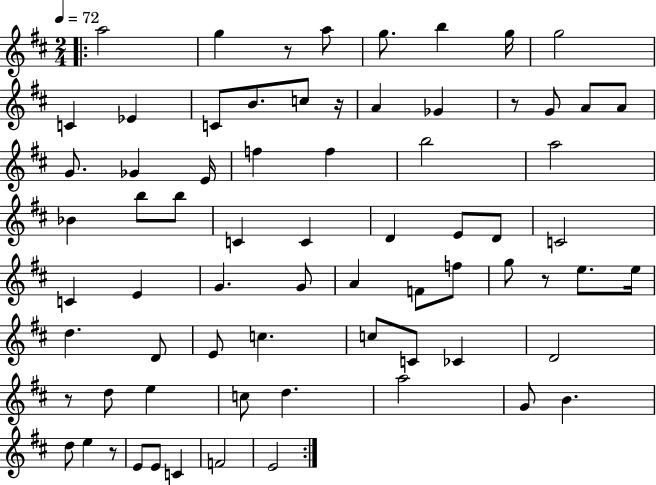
A5/h G5/q R/e A5/e G5/e. B5/q G5/s G5/h C4/q Eb4/q C4/e B4/e. C5/e R/s A4/q Gb4/q R/e G4/e A4/e A4/e G4/e. Gb4/q E4/s F5/q F5/q B5/h A5/h Bb4/q B5/e B5/e C4/q C4/q D4/q E4/e D4/e C4/h C4/q E4/q G4/q. G4/e A4/q F4/e F5/e G5/e R/e E5/e. E5/s D5/q. D4/e E4/e C5/q. C5/e C4/e Cb4/q D4/h R/e D5/e E5/q C5/e D5/q. A5/h G4/e B4/q. D5/e E5/q R/e E4/e E4/e C4/q F4/h E4/h